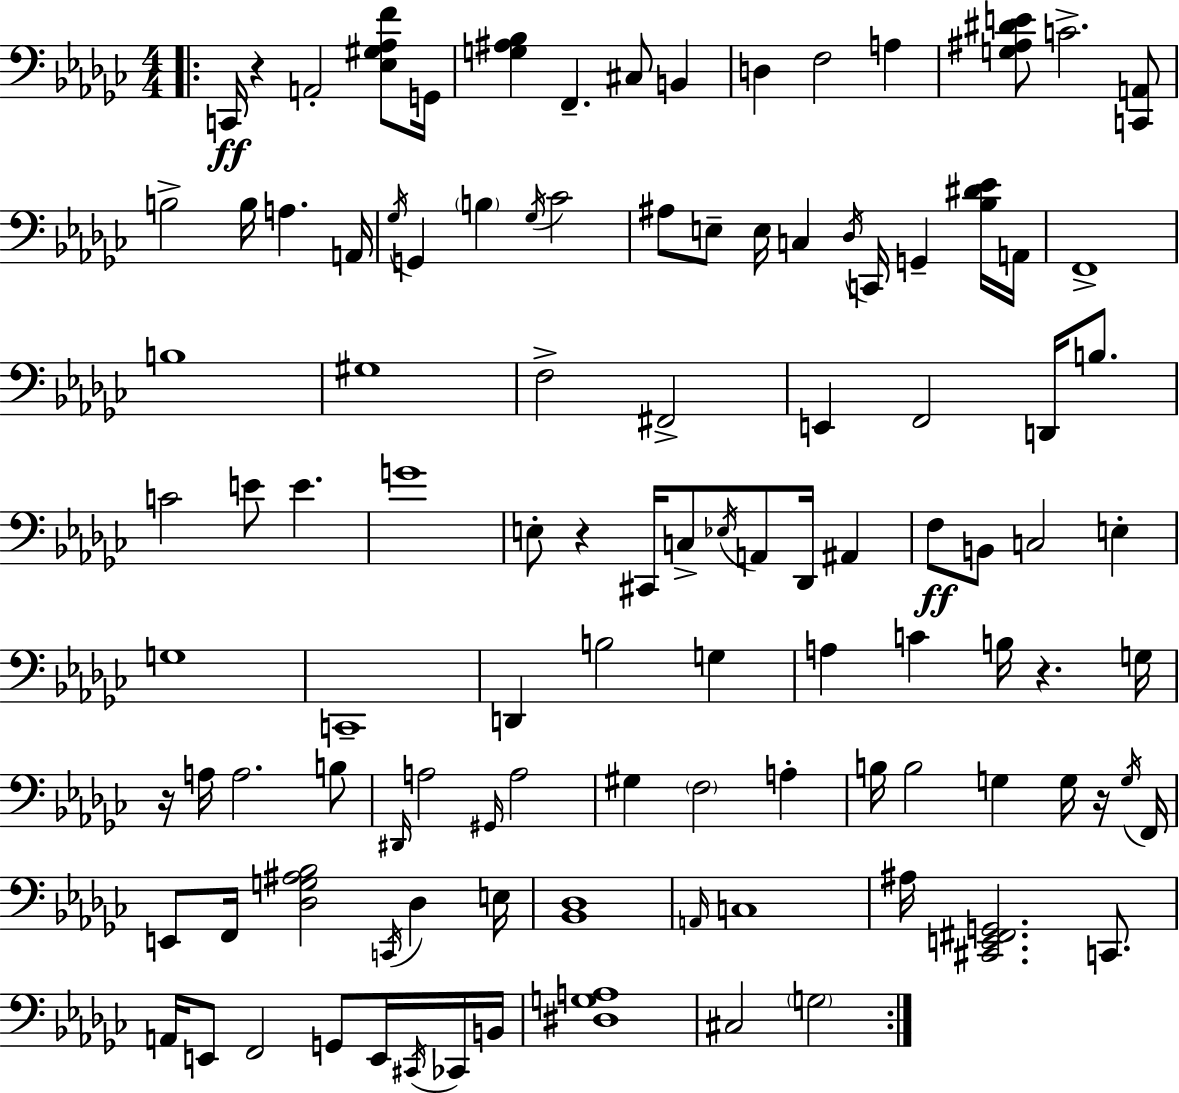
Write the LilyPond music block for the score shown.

{
  \clef bass
  \numericTimeSignature
  \time 4/4
  \key ees \minor
  \repeat volta 2 { \bar ".|:" c,16\ff r4 a,2-. <ees gis aes f'>8 g,16 | <g ais bes>4 f,4.-- cis8 b,4 | d4 f2 a4 | <g ais dis' e'>8 c'2.-> <c, a,>8 | \break b2-> b16 a4. a,16 | \acciaccatura { ges16 } g,4 \parenthesize b4 \acciaccatura { ges16 } ces'2 | ais8 e8-- e16 c4 \acciaccatura { des16 } c,16 g,4-- <bes dis' ees'>16 a,16 | f,1-> | \break b1 | gis1 | f2-> fis,2-> | e,4 f,2 d,16 b8. | \break c'2 e'8 e'4. | g'1 | e8-. r4 cis,16 c8-> \acciaccatura { ees16 } a,8 des,16 ais,4 | f8\ff b,8 c2 e4-. | \break g1 | c,1-- | d,4 b2 g4 | a4 c'4 b16 r4. g16 | \break r16 a16 a2. b8 | \grace { dis,16 } a2 \grace { gis,16 } a2 | gis4 \parenthesize f2 a4-. | b16 b2 g4 g16 r16 \acciaccatura { g16 } f,16 | \break e,8 f,16 <des g ais bes>2 \acciaccatura { c,16 } des4 e16 | <bes, des>1 | \grace { a,16 } c1 | ais16 <cis, e, fis, g,>2. c,8. | \break a,16 e,8 f,2 g,8 e,16 \acciaccatura { cis,16 } ces,16 b,16 | <dis g a>1 | cis2 \parenthesize g2 | }
}